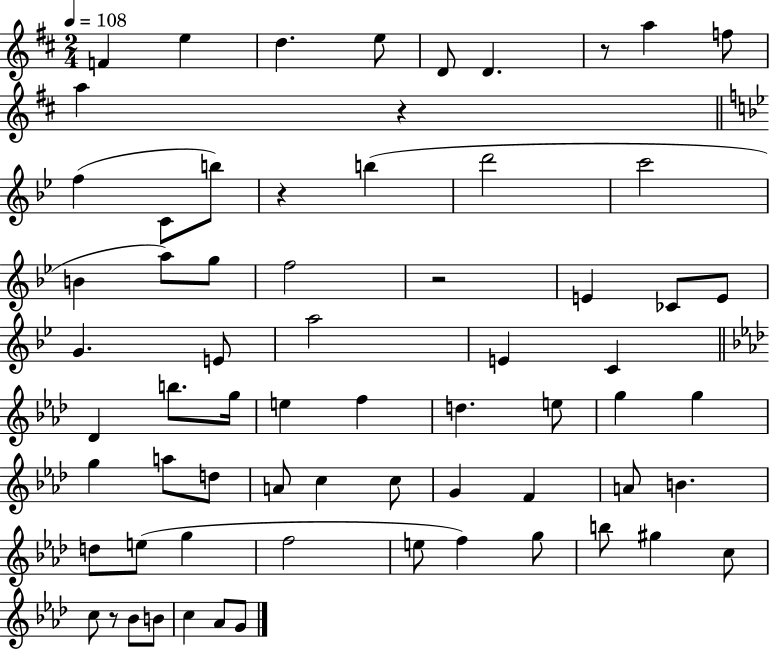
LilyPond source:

{
  \clef treble
  \numericTimeSignature
  \time 2/4
  \key d \major
  \tempo 4 = 108
  f'4 e''4 | d''4. e''8 | d'8 d'4. | r8 a''4 f''8 | \break a''4 r4 | \bar "||" \break \key g \minor f''4( c'8 b''8) | r4 b''4( | d'''2 | c'''2 | \break b'4 a''8) g''8 | f''2 | r2 | e'4 ces'8 e'8 | \break g'4. e'8 | a''2 | e'4 c'4 | \bar "||" \break \key aes \major des'4 b''8. g''16 | e''4 f''4 | d''4. e''8 | g''4 g''4 | \break g''4 a''8 d''8 | a'8 c''4 c''8 | g'4 f'4 | a'8 b'4. | \break d''8 e''8( g''4 | f''2 | e''8 f''4) g''8 | b''8 gis''4 c''8 | \break c''8 r8 bes'8 b'8 | c''4 aes'8 g'8 | \bar "|."
}